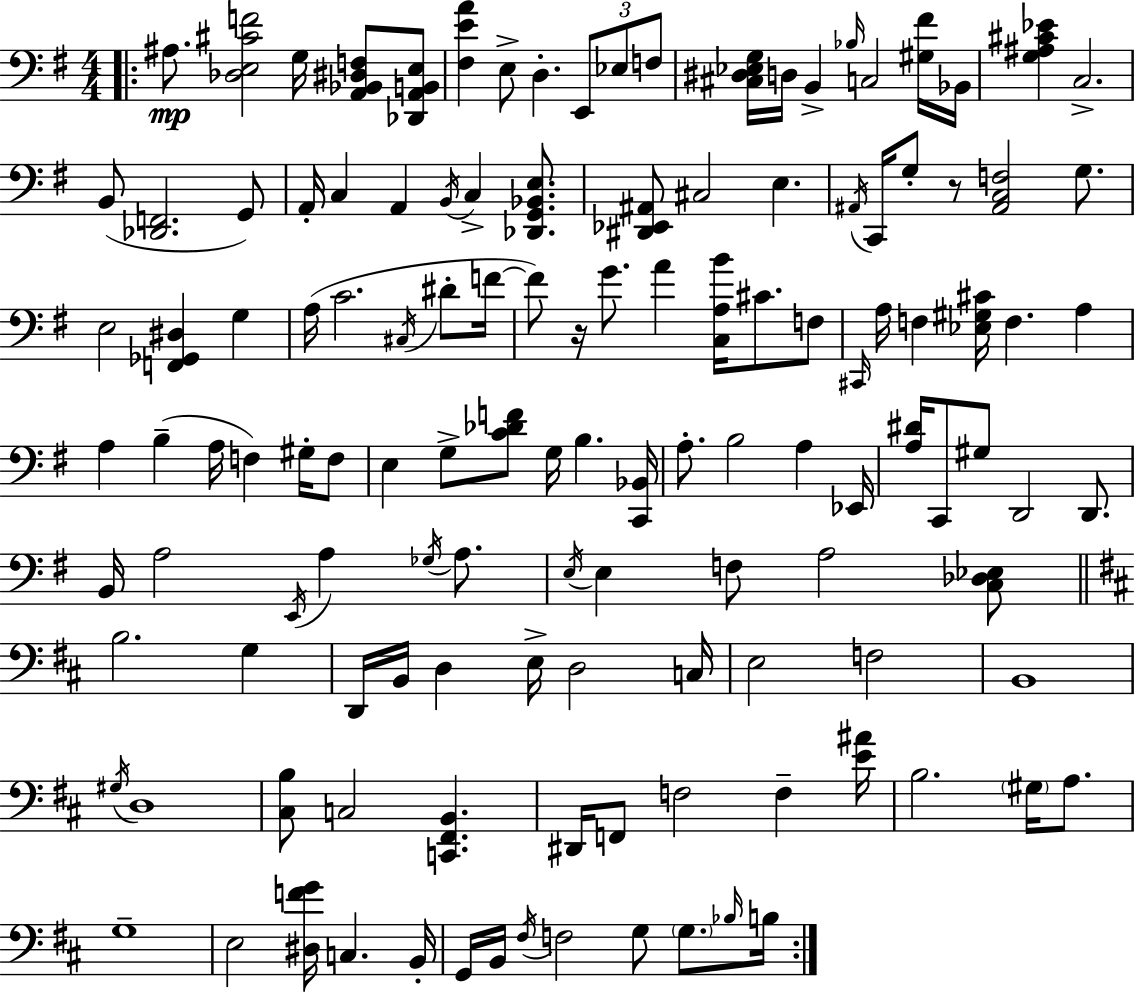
A#3/e. [Db3,E3,C#4,F4]/h G3/s [A2,Bb2,D#3,F3]/e [Db2,A2,B2,E3]/e [F#3,E4,A4]/q E3/e D3/q. 3(E2/e Eb3/e F3/e) [C#3,D#3,Eb3,G3]/s D3/s B2/q {Bb3/s} C3/h [G#3,F#4]/s Bb2/s [G3,A#3,C#4,Eb4]/q C3/h. B2/e [Db2,F2]/h. G2/e A2/s C3/q A2/q {B2/s} C3/q [Db2,G2,Bb2,E3]/e. [D#2,Eb2,A#2]/e C#3/h E3/q. {A#2/s} C2/s G3/e R/e [A#2,C3,F3]/h G3/e. E3/h [F2,Gb2,D#3]/q G3/q A3/s C4/h. {C#3/s} D#4/e F4/s F4/e R/s G4/e. A4/q [C3,A3,B4]/s C#4/e. F3/e {C#2/s} A3/s F3/q [Eb3,G#3,C#4]/s F3/q. A3/q A3/q B3/q A3/s F3/q G#3/s F3/e E3/q G3/e [C4,Db4,F4]/e G3/s B3/q. [C2,Bb2]/s A3/e. B3/h A3/q Eb2/s [A3,D#4]/s C2/e G#3/e D2/h D2/e. B2/s A3/h {E2/s} A3/q {Gb3/s} A3/e. {E3/s} E3/q F3/e A3/h [C3,Db3,Eb3]/e B3/h. G3/q D2/s B2/s D3/q E3/s D3/h C3/s E3/h F3/h B2/w {G#3/s} D3/w [C#3,B3]/e C3/h [C2,F#2,B2]/q. D#2/s F2/e F3/h F3/q [E4,A#4]/s B3/h. G#3/s A3/e. G3/w E3/h [D#3,F4,G4]/s C3/q. B2/s G2/s B2/s {F#3/s} F3/h G3/e G3/e. {Bb3/s} B3/s